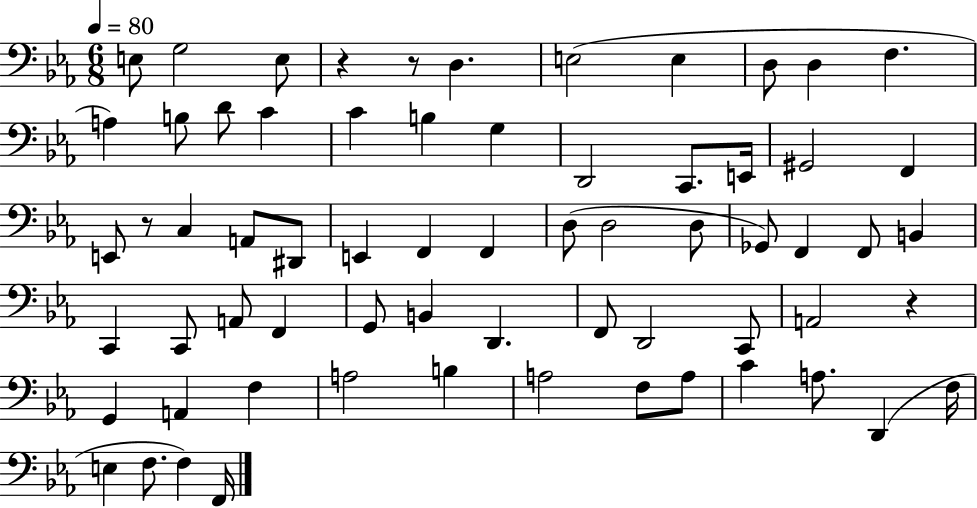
E3/e G3/h E3/e R/q R/e D3/q. E3/h E3/q D3/e D3/q F3/q. A3/q B3/e D4/e C4/q C4/q B3/q G3/q D2/h C2/e. E2/s G#2/h F2/q E2/e R/e C3/q A2/e D#2/e E2/q F2/q F2/q D3/e D3/h D3/e Gb2/e F2/q F2/e B2/q C2/q C2/e A2/e F2/q G2/e B2/q D2/q. F2/e D2/h C2/e A2/h R/q G2/q A2/q F3/q A3/h B3/q A3/h F3/e A3/e C4/q A3/e. D2/q F3/s E3/q F3/e. F3/q F2/s